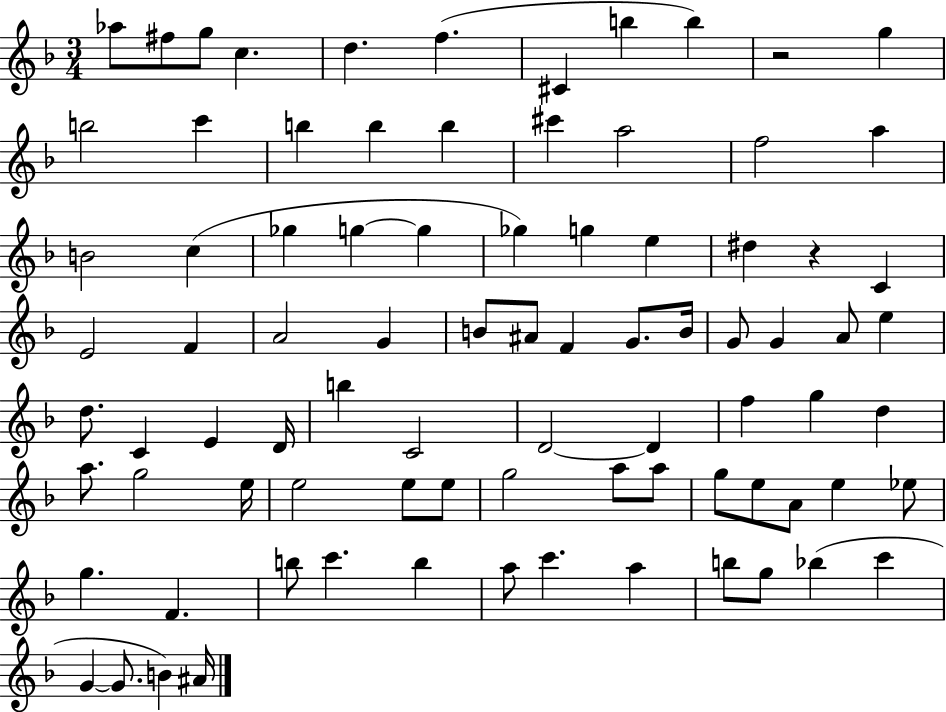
{
  \clef treble
  \numericTimeSignature
  \time 3/4
  \key f \major
  aes''8 fis''8 g''8 c''4. | d''4. f''4.( | cis'4 b''4 b''4) | r2 g''4 | \break b''2 c'''4 | b''4 b''4 b''4 | cis'''4 a''2 | f''2 a''4 | \break b'2 c''4( | ges''4 g''4~ g''4 | ges''4) g''4 e''4 | dis''4 r4 c'4 | \break e'2 f'4 | a'2 g'4 | b'8 ais'8 f'4 g'8. b'16 | g'8 g'4 a'8 e''4 | \break d''8. c'4 e'4 d'16 | b''4 c'2 | d'2~ d'4 | f''4 g''4 d''4 | \break a''8. g''2 e''16 | e''2 e''8 e''8 | g''2 a''8 a''8 | g''8 e''8 a'8 e''4 ees''8 | \break g''4. f'4. | b''8 c'''4. b''4 | a''8 c'''4. a''4 | b''8 g''8 bes''4( c'''4 | \break g'4~ g'8. b'4) ais'16 | \bar "|."
}